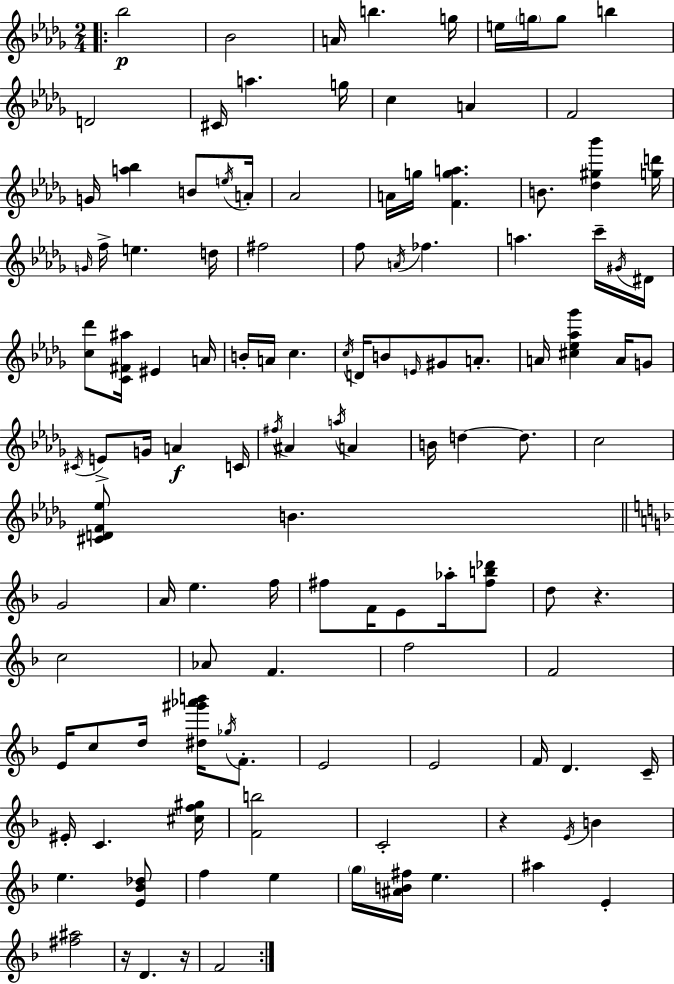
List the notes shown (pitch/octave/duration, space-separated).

Bb5/h Bb4/h A4/s B5/q. G5/s E5/s G5/s G5/e B5/q D4/h C#4/s A5/q. G5/s C5/q A4/q F4/h G4/s [A5,Bb5]/q B4/e {E5/s} A4/s Ab4/h A4/s G5/s [F4,G5,A5]/q. B4/e. [Db5,G#5,Bb6]/q [G5,D6]/s {G4/s} F5/s E5/q. D5/s F#5/h F5/e {A4/s} Fb5/q. A5/q. C6/s {G#4/s} D#4/s [C5,Db6]/e [C4,F#4,A#5]/s E#4/q A4/s B4/s A4/s C5/q. {C5/s} D4/s B4/e {E4/s} G#4/e A4/e. A4/s [C#5,Eb5,Ab5,Gb6]/q A4/s G4/e {C#4/s} E4/e G4/s A4/q C4/s {F#5/s} A#4/q {A5/s} A4/q B4/s D5/q D5/e. C5/h [C#4,D4,F4,Eb5]/e B4/q. G4/h A4/s E5/q. F5/s F#5/e F4/s E4/e Ab5/s [F#5,B5,Db6]/e D5/e R/q. C5/h Ab4/e F4/q. F5/h F4/h E4/s C5/e D5/s [D#5,G#6,Ab6,B6]/s {Gb5/s} F4/e. E4/h E4/h F4/s D4/q. C4/s E#4/s C4/q. [C#5,F5,G#5]/s [F4,B5]/h C4/h R/q {E4/s} B4/q E5/q. [E4,Bb4,Db5]/e F5/q E5/q G5/s [A#4,B4,F#5]/s E5/q. A#5/q E4/q [F#5,A#5]/h R/s D4/q. R/s F4/h